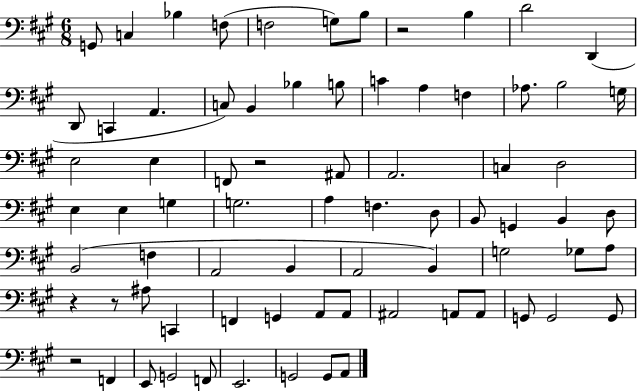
{
  \clef bass
  \numericTimeSignature
  \time 6/8
  \key a \major
  g,8 c4 bes4 f8( | f2 g8) b8 | r2 b4 | d'2 d,4( | \break d,8 c,4 a,4. | c8) b,4 bes4 b8 | c'4 a4 f4 | aes8. b2 g16 | \break e2 e4 | f,8 r2 ais,8 | a,2. | c4 d2 | \break e4 e4 g4 | g2. | a4 f4. d8 | b,8 g,4 b,4 d8 | \break b,2( f4 | a,2 b,4 | a,2 b,4) | g2 ges8 a8 | \break r4 r8 ais8 c,4 | f,4 g,4 a,8 a,8 | ais,2 a,8 a,8 | g,8 g,2 g,8 | \break r2 f,4 | e,8 g,2 f,8 | e,2. | g,2 g,8 a,8 | \break \bar "|."
}